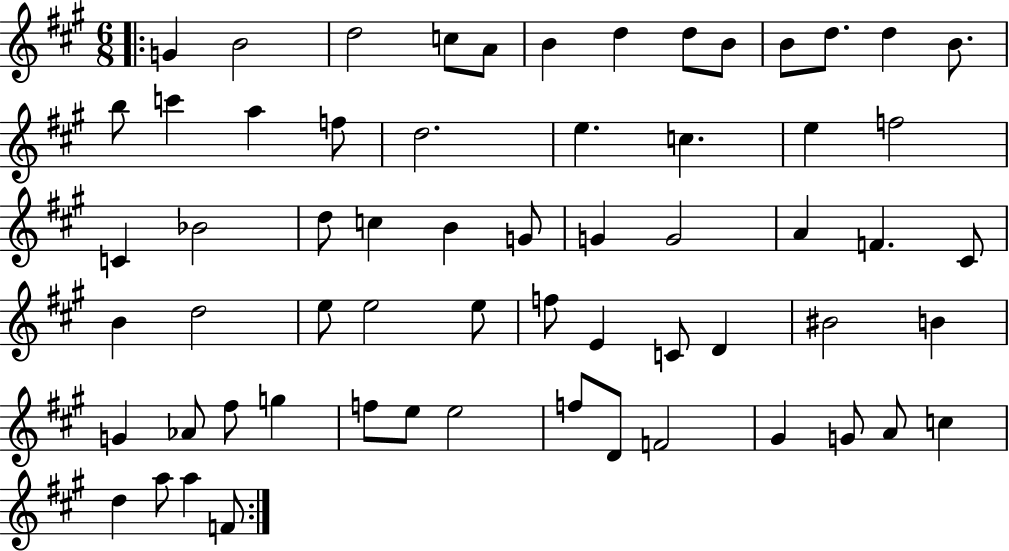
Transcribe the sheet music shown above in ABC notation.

X:1
T:
M:6/8
L:1/8
K:A
|: =G2 B4 | d4 =c A | B2 d2 d B | B d3/2 d2 B3/2 |
b =c'2 a2 =f | d6 | e3 =c3 | e2 =f4 |
=C2 _B4 | d =c2 B2 =G | =G2 =G4 | A2 =F3 C |
B2 d4 | e e4 e | =f E2 =C D2 | ^B4 =B2 |
=G2 _A f =g2 | =f e e4 | =f D =F4 | G2 =G A =c2 |
d2 a a2 =F :|